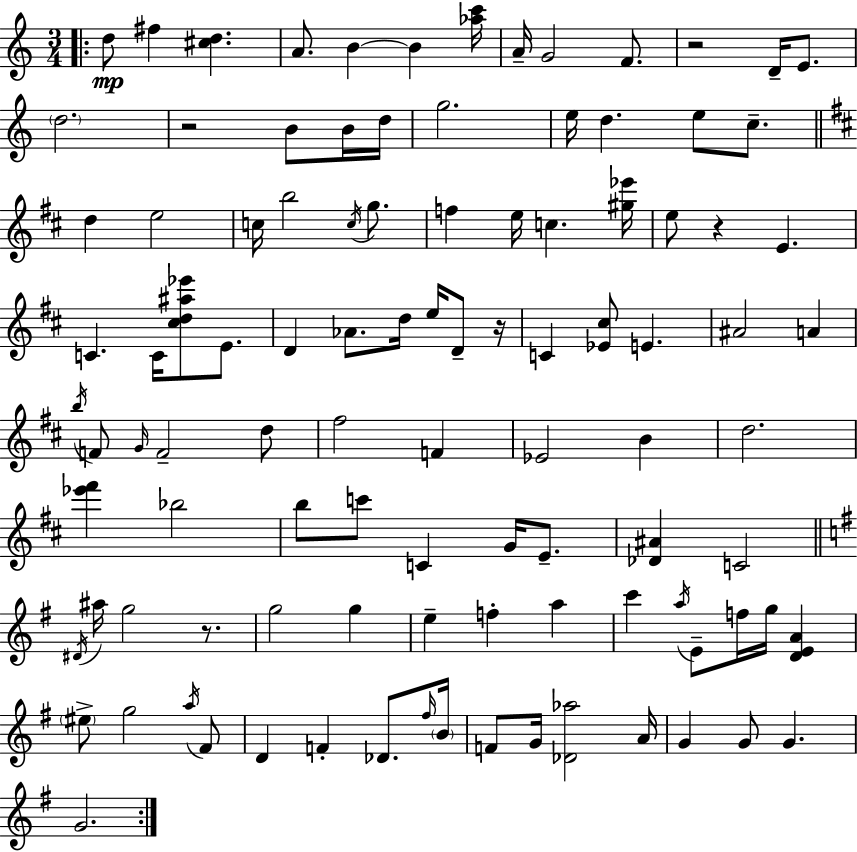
D5/e F#5/q [C#5,D5]/q. A4/e. B4/q B4/q [Ab5,C6]/s A4/s G4/h F4/e. R/h D4/s E4/e. D5/h. R/h B4/e B4/s D5/s G5/h. E5/s D5/q. E5/e C5/e. D5/q E5/h C5/s B5/h {C5/s} G5/e. F5/q E5/s C5/q. [G#5,Eb6]/s E5/e R/q E4/q. C4/q. C4/s [C#5,D5,A#5,Eb6]/e E4/e. D4/q Ab4/e. D5/s E5/s D4/e R/s C4/q [Eb4,C#5]/e E4/q. A#4/h A4/q {B5/s} F4/e {G4/s} F4/h D5/e F#5/h F4/q Eb4/h B4/q D5/h. [Eb6,F#6]/q Bb5/h B5/e C6/e C4/q G4/s E4/e. [Db4,A#4]/q C4/h {D#4/s} A#5/s G5/h R/e. G5/h G5/q E5/q F5/q A5/q C6/q {A5/s} E4/e F5/s G5/s [D4,E4,A4]/q E#5/e G5/h {A5/s} F#4/e D4/q F4/q Db4/e. {F#5/s} B4/s F4/e G4/s [Db4,Ab5]/h A4/s G4/q G4/e G4/q. G4/h.